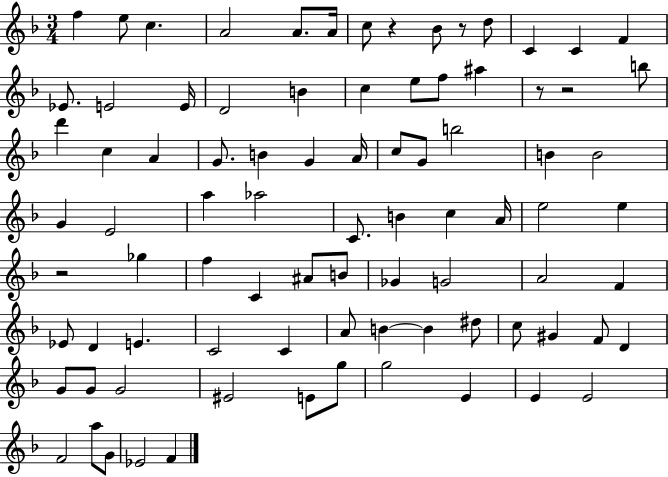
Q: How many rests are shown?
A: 5